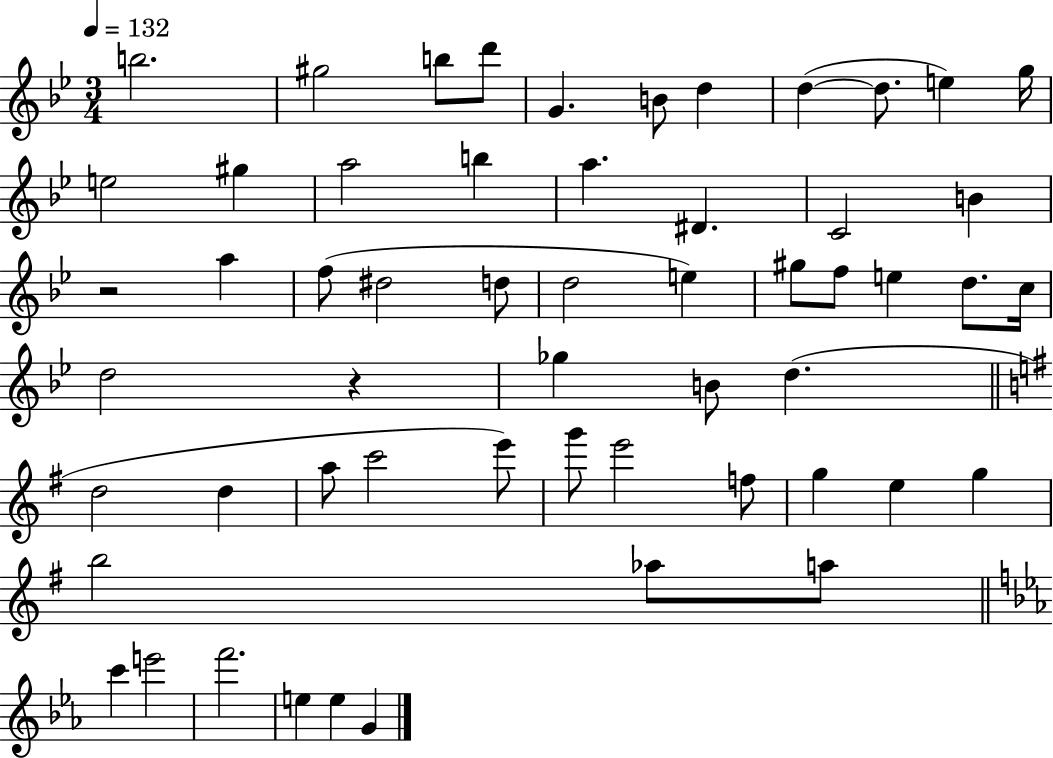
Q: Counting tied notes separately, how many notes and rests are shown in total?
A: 56